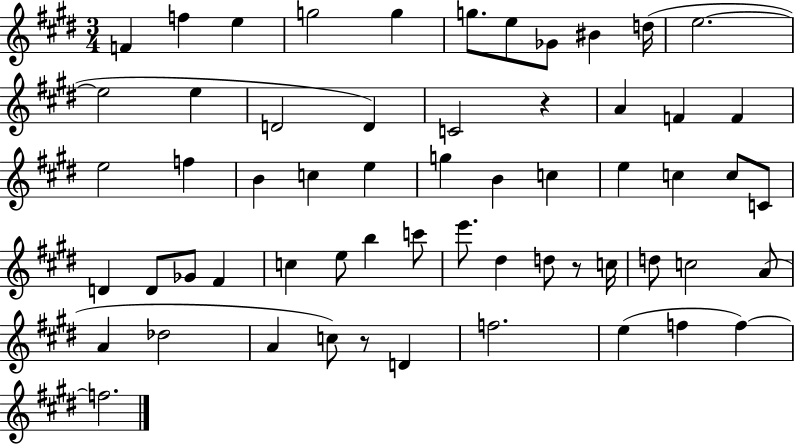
X:1
T:
M:3/4
L:1/8
K:E
=F2 =f2 e2 | =g4 =g2 | =g3/2 e _G ^B2 (=d/2 | e6- |
e4 e2 | =D4 =D2) | =C4 z2 | A2 =F2 =F2 |
e4 =f2 | B2 =c2 e2 | =g2 B2 =c2 | e2 =c2 =c =C |
=D2 =D _G F2 | =c2 e b2 =c' | e'3/2 d2 =d z =c/2 | =d =c4 (A |
A2 _d4 | A2 =c) z =D2 | =f6 | (e2 =f2 =f2-) |
=f6 |]